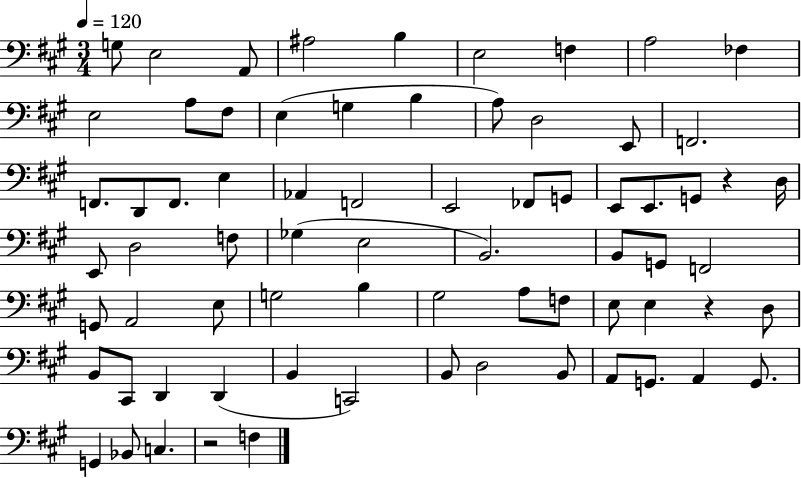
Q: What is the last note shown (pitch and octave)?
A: F3